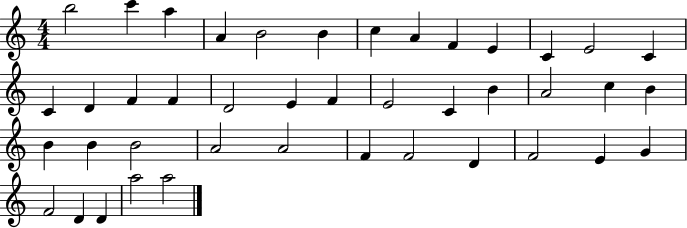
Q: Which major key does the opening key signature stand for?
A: C major